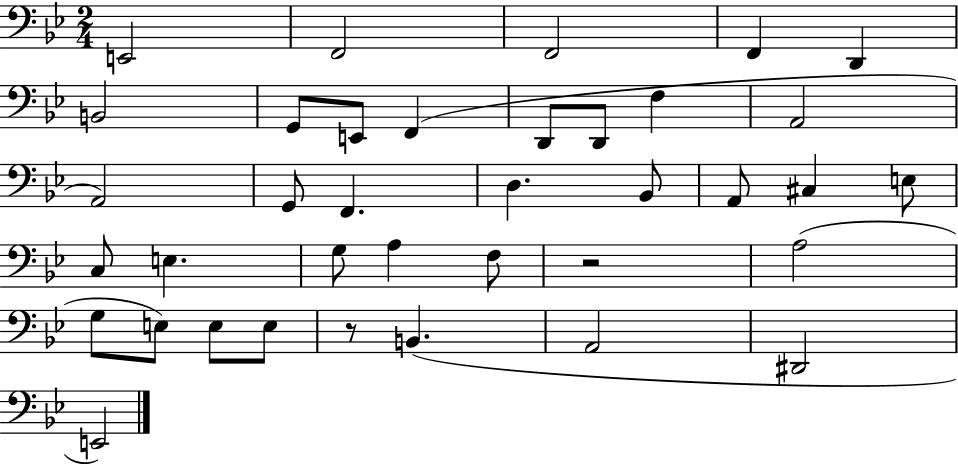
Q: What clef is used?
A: bass